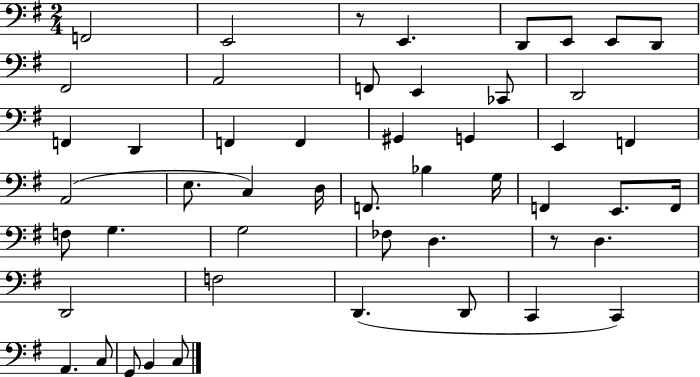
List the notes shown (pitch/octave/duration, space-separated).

F2/h E2/h R/e E2/q. D2/e E2/e E2/e D2/e F#2/h A2/h F2/e E2/q Cb2/e D2/h F2/q D2/q F2/q F2/q G#2/q G2/q E2/q F2/q A2/h E3/e. C3/q D3/s F2/e. Bb3/q G3/s F2/q E2/e. F2/s F3/e G3/q. G3/h Fb3/e D3/q. R/e D3/q. D2/h F3/h D2/q. D2/e C2/q C2/q A2/q. C3/e G2/e B2/q C3/e